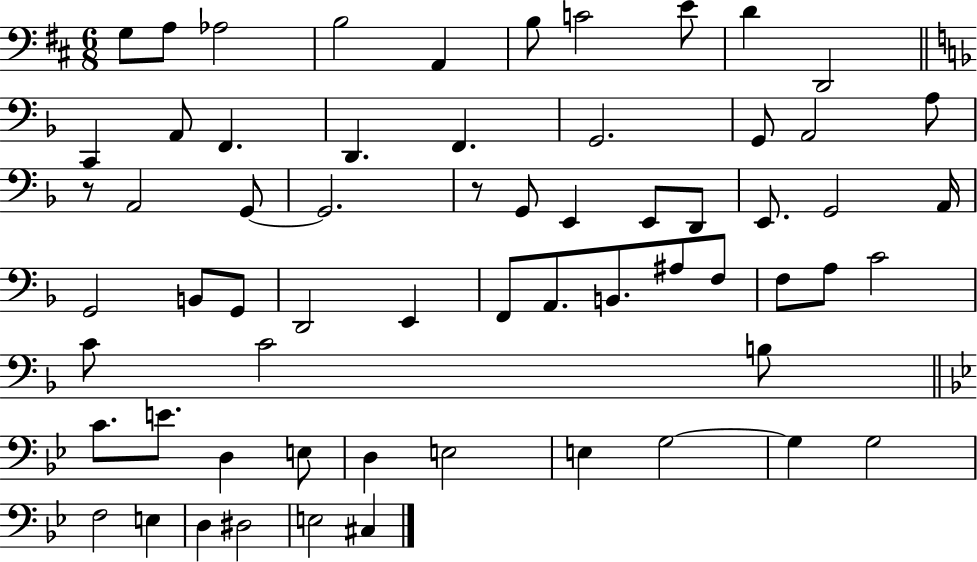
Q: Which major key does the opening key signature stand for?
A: D major